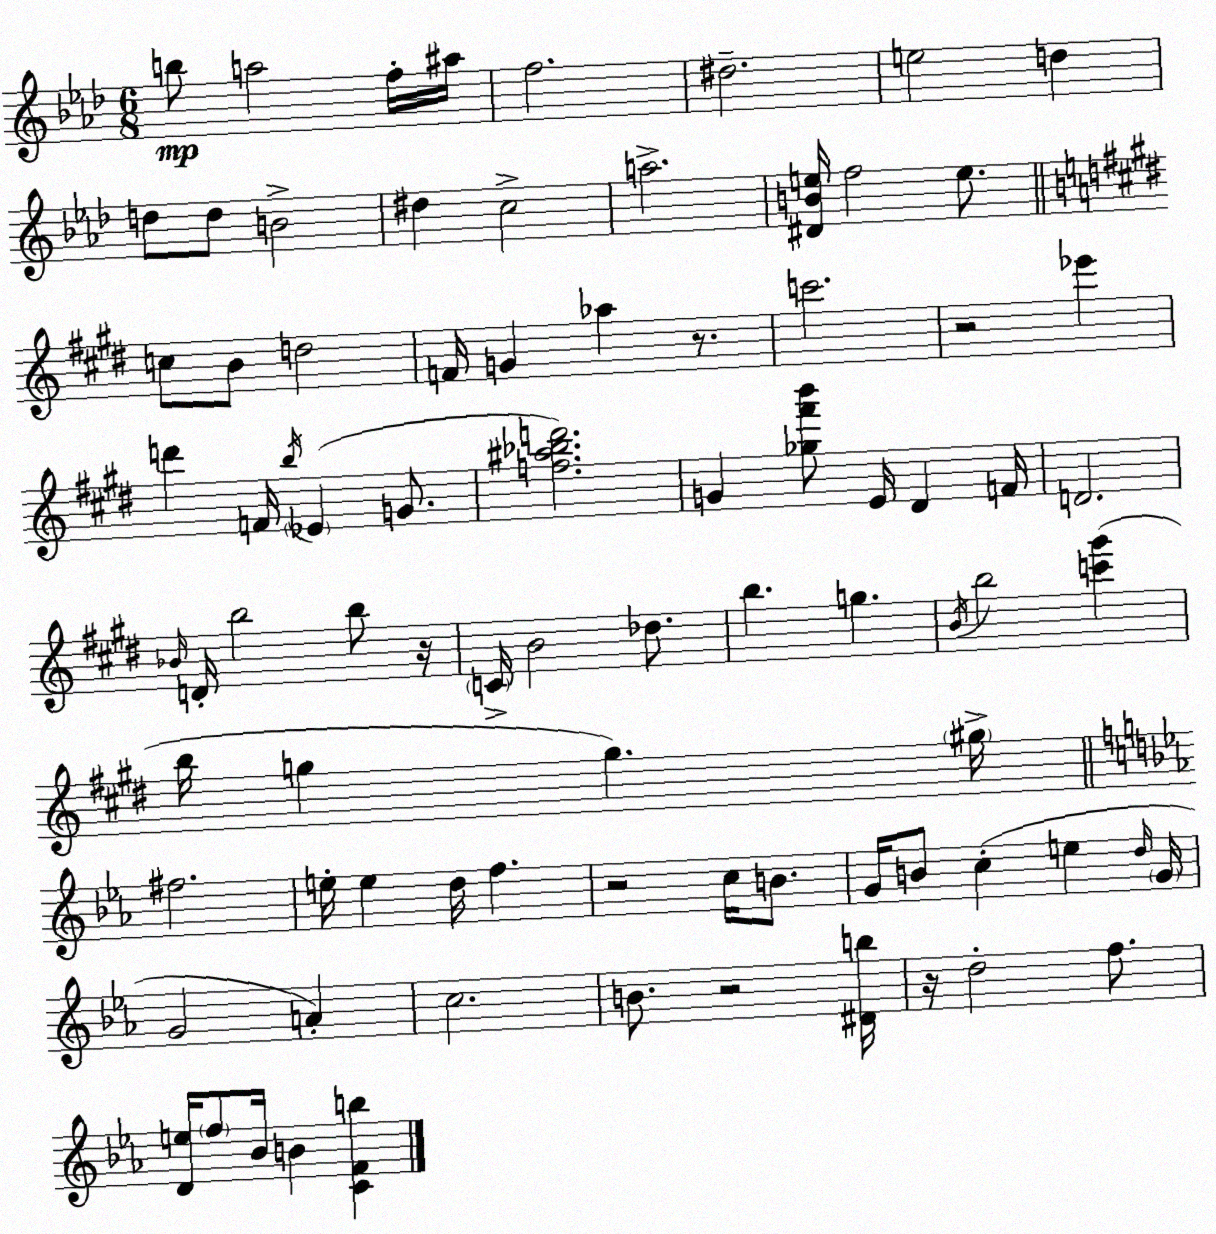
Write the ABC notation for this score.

X:1
T:
M:6/8
L:1/8
K:Fm
!mp!=b =a4 .f/2 ^a/2 | f6 | !tenuto!^d6 | =e4 =d2 |
=d =d !accent!=B4 | ^d2 !accent!c4 | !accent!=a6 | [^D=B=e]/2 f4 =e3/2 ||
K:E
=c B =d4 | =F/2 =G2 _a2 z3/2 | =c'6 | z4 _e'2 |
=d'2 =F/2 {/b/2} (_E2 =G3/2 | [=f^a_b=d']6) | =G2 [_gf'b'] E/2 D2 =F/2 | =D6 |
{_B/2} .=D/2 =b4 =b z/2 | !accent!=C/2 B4 _d3/2 | b3 =g3 | {/B/2} b4 ([=c'g']2 |
b/2 =g2 =g3) !accent!^g/2 ||
K:Eb
^f6 | .=e/2 =e2 d/2 f3 | z4 c/2 =B3/2 | G/2 =B (.c2 =e2 {d/2} G/2 |
G4 .=A2) | c6 | =B3/2 z4 [^D=b]/2 | z/2 .d4 f3/2 |
[D=e]/2 f B/2 =B2 [CF=b]2 |]